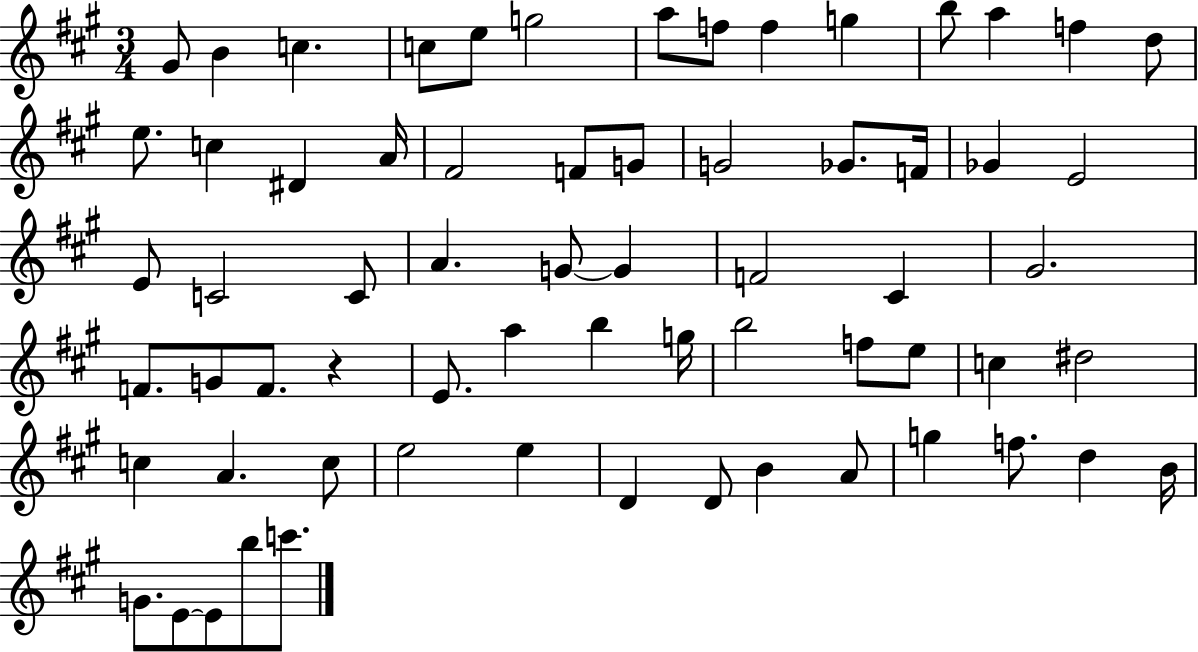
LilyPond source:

{
  \clef treble
  \numericTimeSignature
  \time 3/4
  \key a \major
  gis'8 b'4 c''4. | c''8 e''8 g''2 | a''8 f''8 f''4 g''4 | b''8 a''4 f''4 d''8 | \break e''8. c''4 dis'4 a'16 | fis'2 f'8 g'8 | g'2 ges'8. f'16 | ges'4 e'2 | \break e'8 c'2 c'8 | a'4. g'8~ g'4 | f'2 cis'4 | gis'2. | \break f'8. g'8 f'8. r4 | e'8. a''4 b''4 g''16 | b''2 f''8 e''8 | c''4 dis''2 | \break c''4 a'4. c''8 | e''2 e''4 | d'4 d'8 b'4 a'8 | g''4 f''8. d''4 b'16 | \break g'8. e'8~ e'8 b''8 c'''8. | \bar "|."
}